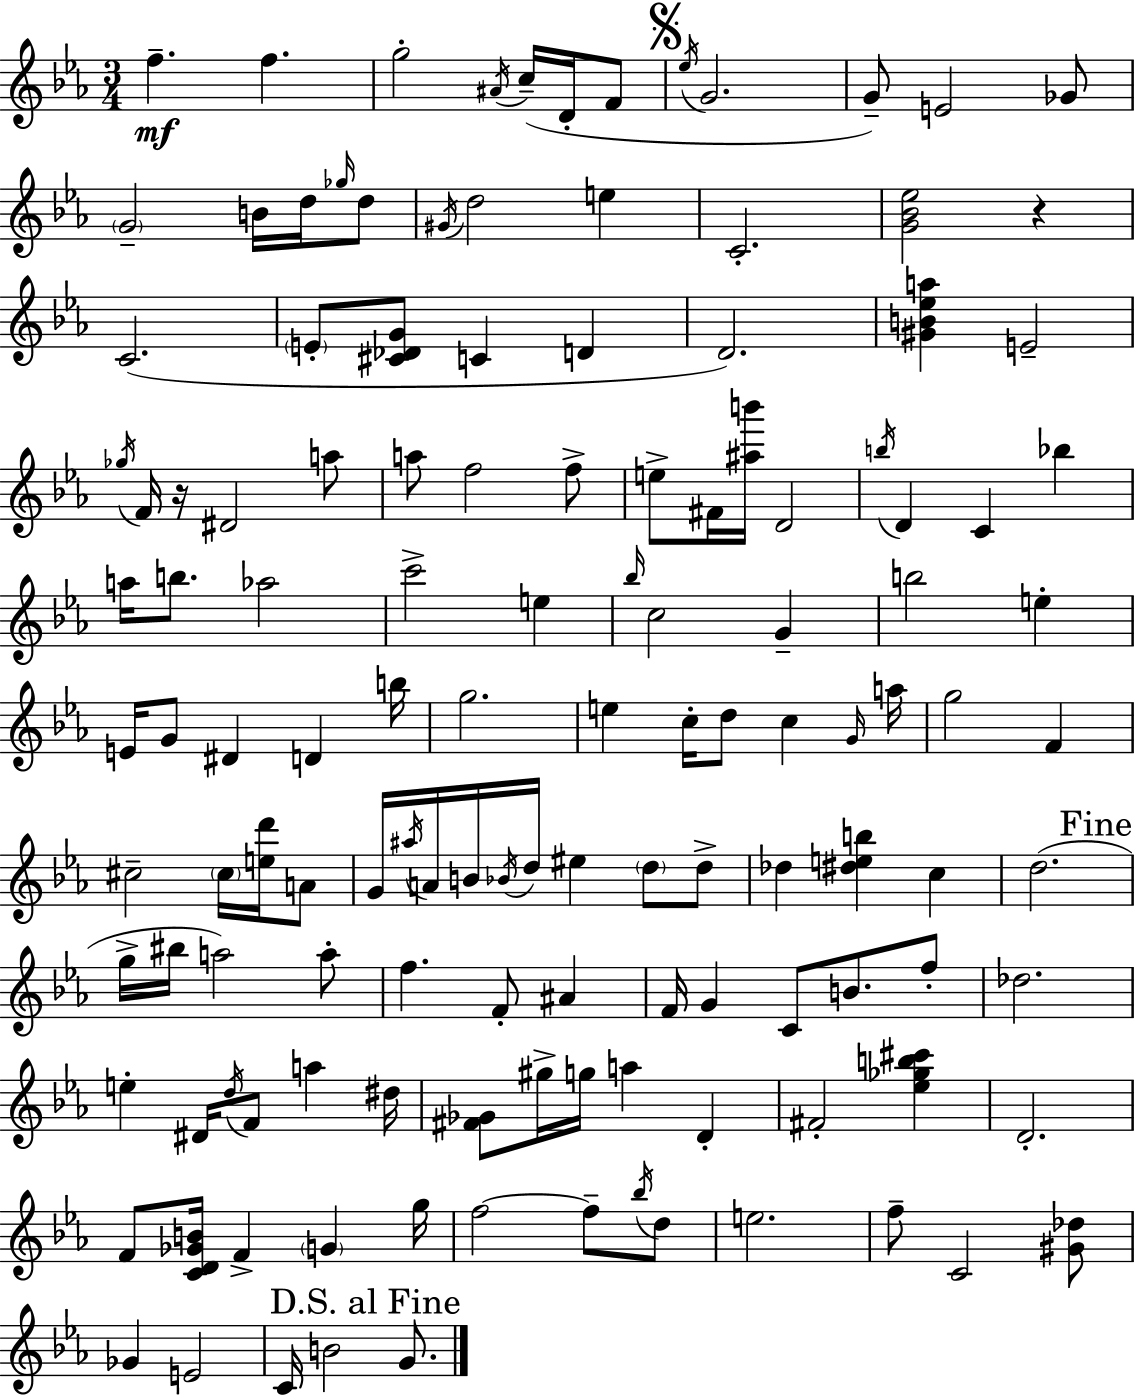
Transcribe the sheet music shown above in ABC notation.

X:1
T:
M:3/4
L:1/8
K:Cm
!mf!!tenuto!f3 f3 | .g4 {/^A/2} (!tenuto!c/2 .D/2 F !segno!| {/e/2} G6 | !tenuto!G) =E4 _G |
!tenuto!G4 =B/2 d/2 {_g/2} d | {/^G/2} d4 =e2 | .C6 | [GBe]4 z2 |
(C6 | .=E [^C_DG] =C2 =D2 | D6) | [^G=Be=a]2 !tenuto!=E4 |
{/_g/2} F/2 z/2 ^D4 =a | =a f4 !accent!f | !accent!=e ^F/2 [^a=b']/2 D4 | {/=b/2} D2 C2 _b2 |
=a/2 =b3/2 _a4 | !accent!c'4 =e2 | {b/2} c4 !tenuto!G2 | =b4 .=e2 |
=E/2 G ^D2 =D2 =b/2 | g6 | =e2 .c/2 d c2 {G/2} =a/2 | g4 F2 |
!tenuto!^c4 ^c/2 [=ed']/2 =A | G/2 {/^a/2} =A/2 =B/2 {/_B/2} d/2 ^e2 d !accent!d | _d2 [^d=e=b]2 c2 | (d6 "^Fine"|
!accent!g/2 ^b/2 =a4) .=a | f3 .F ^A2 | F/2 G2 C =B3/2 .f | _d6 |
.=e2 ^D/2 {/=d/2} F =a2 ^d/2 | [^F_G] !accent!^g/2 =g/2 =a2 .D2 | .^F4 [e_g=b^c']2 | .D6 |
F [CD_G=B]/2 !accent!F2 =G2 =g/2 | f4- !tenuto!f {/b/2} d | =e6 | !tenuto!f C4 [^G_d] |
_G2 =E4 | C/2 =B4 G3/2 "^D.S. al Fine"|]